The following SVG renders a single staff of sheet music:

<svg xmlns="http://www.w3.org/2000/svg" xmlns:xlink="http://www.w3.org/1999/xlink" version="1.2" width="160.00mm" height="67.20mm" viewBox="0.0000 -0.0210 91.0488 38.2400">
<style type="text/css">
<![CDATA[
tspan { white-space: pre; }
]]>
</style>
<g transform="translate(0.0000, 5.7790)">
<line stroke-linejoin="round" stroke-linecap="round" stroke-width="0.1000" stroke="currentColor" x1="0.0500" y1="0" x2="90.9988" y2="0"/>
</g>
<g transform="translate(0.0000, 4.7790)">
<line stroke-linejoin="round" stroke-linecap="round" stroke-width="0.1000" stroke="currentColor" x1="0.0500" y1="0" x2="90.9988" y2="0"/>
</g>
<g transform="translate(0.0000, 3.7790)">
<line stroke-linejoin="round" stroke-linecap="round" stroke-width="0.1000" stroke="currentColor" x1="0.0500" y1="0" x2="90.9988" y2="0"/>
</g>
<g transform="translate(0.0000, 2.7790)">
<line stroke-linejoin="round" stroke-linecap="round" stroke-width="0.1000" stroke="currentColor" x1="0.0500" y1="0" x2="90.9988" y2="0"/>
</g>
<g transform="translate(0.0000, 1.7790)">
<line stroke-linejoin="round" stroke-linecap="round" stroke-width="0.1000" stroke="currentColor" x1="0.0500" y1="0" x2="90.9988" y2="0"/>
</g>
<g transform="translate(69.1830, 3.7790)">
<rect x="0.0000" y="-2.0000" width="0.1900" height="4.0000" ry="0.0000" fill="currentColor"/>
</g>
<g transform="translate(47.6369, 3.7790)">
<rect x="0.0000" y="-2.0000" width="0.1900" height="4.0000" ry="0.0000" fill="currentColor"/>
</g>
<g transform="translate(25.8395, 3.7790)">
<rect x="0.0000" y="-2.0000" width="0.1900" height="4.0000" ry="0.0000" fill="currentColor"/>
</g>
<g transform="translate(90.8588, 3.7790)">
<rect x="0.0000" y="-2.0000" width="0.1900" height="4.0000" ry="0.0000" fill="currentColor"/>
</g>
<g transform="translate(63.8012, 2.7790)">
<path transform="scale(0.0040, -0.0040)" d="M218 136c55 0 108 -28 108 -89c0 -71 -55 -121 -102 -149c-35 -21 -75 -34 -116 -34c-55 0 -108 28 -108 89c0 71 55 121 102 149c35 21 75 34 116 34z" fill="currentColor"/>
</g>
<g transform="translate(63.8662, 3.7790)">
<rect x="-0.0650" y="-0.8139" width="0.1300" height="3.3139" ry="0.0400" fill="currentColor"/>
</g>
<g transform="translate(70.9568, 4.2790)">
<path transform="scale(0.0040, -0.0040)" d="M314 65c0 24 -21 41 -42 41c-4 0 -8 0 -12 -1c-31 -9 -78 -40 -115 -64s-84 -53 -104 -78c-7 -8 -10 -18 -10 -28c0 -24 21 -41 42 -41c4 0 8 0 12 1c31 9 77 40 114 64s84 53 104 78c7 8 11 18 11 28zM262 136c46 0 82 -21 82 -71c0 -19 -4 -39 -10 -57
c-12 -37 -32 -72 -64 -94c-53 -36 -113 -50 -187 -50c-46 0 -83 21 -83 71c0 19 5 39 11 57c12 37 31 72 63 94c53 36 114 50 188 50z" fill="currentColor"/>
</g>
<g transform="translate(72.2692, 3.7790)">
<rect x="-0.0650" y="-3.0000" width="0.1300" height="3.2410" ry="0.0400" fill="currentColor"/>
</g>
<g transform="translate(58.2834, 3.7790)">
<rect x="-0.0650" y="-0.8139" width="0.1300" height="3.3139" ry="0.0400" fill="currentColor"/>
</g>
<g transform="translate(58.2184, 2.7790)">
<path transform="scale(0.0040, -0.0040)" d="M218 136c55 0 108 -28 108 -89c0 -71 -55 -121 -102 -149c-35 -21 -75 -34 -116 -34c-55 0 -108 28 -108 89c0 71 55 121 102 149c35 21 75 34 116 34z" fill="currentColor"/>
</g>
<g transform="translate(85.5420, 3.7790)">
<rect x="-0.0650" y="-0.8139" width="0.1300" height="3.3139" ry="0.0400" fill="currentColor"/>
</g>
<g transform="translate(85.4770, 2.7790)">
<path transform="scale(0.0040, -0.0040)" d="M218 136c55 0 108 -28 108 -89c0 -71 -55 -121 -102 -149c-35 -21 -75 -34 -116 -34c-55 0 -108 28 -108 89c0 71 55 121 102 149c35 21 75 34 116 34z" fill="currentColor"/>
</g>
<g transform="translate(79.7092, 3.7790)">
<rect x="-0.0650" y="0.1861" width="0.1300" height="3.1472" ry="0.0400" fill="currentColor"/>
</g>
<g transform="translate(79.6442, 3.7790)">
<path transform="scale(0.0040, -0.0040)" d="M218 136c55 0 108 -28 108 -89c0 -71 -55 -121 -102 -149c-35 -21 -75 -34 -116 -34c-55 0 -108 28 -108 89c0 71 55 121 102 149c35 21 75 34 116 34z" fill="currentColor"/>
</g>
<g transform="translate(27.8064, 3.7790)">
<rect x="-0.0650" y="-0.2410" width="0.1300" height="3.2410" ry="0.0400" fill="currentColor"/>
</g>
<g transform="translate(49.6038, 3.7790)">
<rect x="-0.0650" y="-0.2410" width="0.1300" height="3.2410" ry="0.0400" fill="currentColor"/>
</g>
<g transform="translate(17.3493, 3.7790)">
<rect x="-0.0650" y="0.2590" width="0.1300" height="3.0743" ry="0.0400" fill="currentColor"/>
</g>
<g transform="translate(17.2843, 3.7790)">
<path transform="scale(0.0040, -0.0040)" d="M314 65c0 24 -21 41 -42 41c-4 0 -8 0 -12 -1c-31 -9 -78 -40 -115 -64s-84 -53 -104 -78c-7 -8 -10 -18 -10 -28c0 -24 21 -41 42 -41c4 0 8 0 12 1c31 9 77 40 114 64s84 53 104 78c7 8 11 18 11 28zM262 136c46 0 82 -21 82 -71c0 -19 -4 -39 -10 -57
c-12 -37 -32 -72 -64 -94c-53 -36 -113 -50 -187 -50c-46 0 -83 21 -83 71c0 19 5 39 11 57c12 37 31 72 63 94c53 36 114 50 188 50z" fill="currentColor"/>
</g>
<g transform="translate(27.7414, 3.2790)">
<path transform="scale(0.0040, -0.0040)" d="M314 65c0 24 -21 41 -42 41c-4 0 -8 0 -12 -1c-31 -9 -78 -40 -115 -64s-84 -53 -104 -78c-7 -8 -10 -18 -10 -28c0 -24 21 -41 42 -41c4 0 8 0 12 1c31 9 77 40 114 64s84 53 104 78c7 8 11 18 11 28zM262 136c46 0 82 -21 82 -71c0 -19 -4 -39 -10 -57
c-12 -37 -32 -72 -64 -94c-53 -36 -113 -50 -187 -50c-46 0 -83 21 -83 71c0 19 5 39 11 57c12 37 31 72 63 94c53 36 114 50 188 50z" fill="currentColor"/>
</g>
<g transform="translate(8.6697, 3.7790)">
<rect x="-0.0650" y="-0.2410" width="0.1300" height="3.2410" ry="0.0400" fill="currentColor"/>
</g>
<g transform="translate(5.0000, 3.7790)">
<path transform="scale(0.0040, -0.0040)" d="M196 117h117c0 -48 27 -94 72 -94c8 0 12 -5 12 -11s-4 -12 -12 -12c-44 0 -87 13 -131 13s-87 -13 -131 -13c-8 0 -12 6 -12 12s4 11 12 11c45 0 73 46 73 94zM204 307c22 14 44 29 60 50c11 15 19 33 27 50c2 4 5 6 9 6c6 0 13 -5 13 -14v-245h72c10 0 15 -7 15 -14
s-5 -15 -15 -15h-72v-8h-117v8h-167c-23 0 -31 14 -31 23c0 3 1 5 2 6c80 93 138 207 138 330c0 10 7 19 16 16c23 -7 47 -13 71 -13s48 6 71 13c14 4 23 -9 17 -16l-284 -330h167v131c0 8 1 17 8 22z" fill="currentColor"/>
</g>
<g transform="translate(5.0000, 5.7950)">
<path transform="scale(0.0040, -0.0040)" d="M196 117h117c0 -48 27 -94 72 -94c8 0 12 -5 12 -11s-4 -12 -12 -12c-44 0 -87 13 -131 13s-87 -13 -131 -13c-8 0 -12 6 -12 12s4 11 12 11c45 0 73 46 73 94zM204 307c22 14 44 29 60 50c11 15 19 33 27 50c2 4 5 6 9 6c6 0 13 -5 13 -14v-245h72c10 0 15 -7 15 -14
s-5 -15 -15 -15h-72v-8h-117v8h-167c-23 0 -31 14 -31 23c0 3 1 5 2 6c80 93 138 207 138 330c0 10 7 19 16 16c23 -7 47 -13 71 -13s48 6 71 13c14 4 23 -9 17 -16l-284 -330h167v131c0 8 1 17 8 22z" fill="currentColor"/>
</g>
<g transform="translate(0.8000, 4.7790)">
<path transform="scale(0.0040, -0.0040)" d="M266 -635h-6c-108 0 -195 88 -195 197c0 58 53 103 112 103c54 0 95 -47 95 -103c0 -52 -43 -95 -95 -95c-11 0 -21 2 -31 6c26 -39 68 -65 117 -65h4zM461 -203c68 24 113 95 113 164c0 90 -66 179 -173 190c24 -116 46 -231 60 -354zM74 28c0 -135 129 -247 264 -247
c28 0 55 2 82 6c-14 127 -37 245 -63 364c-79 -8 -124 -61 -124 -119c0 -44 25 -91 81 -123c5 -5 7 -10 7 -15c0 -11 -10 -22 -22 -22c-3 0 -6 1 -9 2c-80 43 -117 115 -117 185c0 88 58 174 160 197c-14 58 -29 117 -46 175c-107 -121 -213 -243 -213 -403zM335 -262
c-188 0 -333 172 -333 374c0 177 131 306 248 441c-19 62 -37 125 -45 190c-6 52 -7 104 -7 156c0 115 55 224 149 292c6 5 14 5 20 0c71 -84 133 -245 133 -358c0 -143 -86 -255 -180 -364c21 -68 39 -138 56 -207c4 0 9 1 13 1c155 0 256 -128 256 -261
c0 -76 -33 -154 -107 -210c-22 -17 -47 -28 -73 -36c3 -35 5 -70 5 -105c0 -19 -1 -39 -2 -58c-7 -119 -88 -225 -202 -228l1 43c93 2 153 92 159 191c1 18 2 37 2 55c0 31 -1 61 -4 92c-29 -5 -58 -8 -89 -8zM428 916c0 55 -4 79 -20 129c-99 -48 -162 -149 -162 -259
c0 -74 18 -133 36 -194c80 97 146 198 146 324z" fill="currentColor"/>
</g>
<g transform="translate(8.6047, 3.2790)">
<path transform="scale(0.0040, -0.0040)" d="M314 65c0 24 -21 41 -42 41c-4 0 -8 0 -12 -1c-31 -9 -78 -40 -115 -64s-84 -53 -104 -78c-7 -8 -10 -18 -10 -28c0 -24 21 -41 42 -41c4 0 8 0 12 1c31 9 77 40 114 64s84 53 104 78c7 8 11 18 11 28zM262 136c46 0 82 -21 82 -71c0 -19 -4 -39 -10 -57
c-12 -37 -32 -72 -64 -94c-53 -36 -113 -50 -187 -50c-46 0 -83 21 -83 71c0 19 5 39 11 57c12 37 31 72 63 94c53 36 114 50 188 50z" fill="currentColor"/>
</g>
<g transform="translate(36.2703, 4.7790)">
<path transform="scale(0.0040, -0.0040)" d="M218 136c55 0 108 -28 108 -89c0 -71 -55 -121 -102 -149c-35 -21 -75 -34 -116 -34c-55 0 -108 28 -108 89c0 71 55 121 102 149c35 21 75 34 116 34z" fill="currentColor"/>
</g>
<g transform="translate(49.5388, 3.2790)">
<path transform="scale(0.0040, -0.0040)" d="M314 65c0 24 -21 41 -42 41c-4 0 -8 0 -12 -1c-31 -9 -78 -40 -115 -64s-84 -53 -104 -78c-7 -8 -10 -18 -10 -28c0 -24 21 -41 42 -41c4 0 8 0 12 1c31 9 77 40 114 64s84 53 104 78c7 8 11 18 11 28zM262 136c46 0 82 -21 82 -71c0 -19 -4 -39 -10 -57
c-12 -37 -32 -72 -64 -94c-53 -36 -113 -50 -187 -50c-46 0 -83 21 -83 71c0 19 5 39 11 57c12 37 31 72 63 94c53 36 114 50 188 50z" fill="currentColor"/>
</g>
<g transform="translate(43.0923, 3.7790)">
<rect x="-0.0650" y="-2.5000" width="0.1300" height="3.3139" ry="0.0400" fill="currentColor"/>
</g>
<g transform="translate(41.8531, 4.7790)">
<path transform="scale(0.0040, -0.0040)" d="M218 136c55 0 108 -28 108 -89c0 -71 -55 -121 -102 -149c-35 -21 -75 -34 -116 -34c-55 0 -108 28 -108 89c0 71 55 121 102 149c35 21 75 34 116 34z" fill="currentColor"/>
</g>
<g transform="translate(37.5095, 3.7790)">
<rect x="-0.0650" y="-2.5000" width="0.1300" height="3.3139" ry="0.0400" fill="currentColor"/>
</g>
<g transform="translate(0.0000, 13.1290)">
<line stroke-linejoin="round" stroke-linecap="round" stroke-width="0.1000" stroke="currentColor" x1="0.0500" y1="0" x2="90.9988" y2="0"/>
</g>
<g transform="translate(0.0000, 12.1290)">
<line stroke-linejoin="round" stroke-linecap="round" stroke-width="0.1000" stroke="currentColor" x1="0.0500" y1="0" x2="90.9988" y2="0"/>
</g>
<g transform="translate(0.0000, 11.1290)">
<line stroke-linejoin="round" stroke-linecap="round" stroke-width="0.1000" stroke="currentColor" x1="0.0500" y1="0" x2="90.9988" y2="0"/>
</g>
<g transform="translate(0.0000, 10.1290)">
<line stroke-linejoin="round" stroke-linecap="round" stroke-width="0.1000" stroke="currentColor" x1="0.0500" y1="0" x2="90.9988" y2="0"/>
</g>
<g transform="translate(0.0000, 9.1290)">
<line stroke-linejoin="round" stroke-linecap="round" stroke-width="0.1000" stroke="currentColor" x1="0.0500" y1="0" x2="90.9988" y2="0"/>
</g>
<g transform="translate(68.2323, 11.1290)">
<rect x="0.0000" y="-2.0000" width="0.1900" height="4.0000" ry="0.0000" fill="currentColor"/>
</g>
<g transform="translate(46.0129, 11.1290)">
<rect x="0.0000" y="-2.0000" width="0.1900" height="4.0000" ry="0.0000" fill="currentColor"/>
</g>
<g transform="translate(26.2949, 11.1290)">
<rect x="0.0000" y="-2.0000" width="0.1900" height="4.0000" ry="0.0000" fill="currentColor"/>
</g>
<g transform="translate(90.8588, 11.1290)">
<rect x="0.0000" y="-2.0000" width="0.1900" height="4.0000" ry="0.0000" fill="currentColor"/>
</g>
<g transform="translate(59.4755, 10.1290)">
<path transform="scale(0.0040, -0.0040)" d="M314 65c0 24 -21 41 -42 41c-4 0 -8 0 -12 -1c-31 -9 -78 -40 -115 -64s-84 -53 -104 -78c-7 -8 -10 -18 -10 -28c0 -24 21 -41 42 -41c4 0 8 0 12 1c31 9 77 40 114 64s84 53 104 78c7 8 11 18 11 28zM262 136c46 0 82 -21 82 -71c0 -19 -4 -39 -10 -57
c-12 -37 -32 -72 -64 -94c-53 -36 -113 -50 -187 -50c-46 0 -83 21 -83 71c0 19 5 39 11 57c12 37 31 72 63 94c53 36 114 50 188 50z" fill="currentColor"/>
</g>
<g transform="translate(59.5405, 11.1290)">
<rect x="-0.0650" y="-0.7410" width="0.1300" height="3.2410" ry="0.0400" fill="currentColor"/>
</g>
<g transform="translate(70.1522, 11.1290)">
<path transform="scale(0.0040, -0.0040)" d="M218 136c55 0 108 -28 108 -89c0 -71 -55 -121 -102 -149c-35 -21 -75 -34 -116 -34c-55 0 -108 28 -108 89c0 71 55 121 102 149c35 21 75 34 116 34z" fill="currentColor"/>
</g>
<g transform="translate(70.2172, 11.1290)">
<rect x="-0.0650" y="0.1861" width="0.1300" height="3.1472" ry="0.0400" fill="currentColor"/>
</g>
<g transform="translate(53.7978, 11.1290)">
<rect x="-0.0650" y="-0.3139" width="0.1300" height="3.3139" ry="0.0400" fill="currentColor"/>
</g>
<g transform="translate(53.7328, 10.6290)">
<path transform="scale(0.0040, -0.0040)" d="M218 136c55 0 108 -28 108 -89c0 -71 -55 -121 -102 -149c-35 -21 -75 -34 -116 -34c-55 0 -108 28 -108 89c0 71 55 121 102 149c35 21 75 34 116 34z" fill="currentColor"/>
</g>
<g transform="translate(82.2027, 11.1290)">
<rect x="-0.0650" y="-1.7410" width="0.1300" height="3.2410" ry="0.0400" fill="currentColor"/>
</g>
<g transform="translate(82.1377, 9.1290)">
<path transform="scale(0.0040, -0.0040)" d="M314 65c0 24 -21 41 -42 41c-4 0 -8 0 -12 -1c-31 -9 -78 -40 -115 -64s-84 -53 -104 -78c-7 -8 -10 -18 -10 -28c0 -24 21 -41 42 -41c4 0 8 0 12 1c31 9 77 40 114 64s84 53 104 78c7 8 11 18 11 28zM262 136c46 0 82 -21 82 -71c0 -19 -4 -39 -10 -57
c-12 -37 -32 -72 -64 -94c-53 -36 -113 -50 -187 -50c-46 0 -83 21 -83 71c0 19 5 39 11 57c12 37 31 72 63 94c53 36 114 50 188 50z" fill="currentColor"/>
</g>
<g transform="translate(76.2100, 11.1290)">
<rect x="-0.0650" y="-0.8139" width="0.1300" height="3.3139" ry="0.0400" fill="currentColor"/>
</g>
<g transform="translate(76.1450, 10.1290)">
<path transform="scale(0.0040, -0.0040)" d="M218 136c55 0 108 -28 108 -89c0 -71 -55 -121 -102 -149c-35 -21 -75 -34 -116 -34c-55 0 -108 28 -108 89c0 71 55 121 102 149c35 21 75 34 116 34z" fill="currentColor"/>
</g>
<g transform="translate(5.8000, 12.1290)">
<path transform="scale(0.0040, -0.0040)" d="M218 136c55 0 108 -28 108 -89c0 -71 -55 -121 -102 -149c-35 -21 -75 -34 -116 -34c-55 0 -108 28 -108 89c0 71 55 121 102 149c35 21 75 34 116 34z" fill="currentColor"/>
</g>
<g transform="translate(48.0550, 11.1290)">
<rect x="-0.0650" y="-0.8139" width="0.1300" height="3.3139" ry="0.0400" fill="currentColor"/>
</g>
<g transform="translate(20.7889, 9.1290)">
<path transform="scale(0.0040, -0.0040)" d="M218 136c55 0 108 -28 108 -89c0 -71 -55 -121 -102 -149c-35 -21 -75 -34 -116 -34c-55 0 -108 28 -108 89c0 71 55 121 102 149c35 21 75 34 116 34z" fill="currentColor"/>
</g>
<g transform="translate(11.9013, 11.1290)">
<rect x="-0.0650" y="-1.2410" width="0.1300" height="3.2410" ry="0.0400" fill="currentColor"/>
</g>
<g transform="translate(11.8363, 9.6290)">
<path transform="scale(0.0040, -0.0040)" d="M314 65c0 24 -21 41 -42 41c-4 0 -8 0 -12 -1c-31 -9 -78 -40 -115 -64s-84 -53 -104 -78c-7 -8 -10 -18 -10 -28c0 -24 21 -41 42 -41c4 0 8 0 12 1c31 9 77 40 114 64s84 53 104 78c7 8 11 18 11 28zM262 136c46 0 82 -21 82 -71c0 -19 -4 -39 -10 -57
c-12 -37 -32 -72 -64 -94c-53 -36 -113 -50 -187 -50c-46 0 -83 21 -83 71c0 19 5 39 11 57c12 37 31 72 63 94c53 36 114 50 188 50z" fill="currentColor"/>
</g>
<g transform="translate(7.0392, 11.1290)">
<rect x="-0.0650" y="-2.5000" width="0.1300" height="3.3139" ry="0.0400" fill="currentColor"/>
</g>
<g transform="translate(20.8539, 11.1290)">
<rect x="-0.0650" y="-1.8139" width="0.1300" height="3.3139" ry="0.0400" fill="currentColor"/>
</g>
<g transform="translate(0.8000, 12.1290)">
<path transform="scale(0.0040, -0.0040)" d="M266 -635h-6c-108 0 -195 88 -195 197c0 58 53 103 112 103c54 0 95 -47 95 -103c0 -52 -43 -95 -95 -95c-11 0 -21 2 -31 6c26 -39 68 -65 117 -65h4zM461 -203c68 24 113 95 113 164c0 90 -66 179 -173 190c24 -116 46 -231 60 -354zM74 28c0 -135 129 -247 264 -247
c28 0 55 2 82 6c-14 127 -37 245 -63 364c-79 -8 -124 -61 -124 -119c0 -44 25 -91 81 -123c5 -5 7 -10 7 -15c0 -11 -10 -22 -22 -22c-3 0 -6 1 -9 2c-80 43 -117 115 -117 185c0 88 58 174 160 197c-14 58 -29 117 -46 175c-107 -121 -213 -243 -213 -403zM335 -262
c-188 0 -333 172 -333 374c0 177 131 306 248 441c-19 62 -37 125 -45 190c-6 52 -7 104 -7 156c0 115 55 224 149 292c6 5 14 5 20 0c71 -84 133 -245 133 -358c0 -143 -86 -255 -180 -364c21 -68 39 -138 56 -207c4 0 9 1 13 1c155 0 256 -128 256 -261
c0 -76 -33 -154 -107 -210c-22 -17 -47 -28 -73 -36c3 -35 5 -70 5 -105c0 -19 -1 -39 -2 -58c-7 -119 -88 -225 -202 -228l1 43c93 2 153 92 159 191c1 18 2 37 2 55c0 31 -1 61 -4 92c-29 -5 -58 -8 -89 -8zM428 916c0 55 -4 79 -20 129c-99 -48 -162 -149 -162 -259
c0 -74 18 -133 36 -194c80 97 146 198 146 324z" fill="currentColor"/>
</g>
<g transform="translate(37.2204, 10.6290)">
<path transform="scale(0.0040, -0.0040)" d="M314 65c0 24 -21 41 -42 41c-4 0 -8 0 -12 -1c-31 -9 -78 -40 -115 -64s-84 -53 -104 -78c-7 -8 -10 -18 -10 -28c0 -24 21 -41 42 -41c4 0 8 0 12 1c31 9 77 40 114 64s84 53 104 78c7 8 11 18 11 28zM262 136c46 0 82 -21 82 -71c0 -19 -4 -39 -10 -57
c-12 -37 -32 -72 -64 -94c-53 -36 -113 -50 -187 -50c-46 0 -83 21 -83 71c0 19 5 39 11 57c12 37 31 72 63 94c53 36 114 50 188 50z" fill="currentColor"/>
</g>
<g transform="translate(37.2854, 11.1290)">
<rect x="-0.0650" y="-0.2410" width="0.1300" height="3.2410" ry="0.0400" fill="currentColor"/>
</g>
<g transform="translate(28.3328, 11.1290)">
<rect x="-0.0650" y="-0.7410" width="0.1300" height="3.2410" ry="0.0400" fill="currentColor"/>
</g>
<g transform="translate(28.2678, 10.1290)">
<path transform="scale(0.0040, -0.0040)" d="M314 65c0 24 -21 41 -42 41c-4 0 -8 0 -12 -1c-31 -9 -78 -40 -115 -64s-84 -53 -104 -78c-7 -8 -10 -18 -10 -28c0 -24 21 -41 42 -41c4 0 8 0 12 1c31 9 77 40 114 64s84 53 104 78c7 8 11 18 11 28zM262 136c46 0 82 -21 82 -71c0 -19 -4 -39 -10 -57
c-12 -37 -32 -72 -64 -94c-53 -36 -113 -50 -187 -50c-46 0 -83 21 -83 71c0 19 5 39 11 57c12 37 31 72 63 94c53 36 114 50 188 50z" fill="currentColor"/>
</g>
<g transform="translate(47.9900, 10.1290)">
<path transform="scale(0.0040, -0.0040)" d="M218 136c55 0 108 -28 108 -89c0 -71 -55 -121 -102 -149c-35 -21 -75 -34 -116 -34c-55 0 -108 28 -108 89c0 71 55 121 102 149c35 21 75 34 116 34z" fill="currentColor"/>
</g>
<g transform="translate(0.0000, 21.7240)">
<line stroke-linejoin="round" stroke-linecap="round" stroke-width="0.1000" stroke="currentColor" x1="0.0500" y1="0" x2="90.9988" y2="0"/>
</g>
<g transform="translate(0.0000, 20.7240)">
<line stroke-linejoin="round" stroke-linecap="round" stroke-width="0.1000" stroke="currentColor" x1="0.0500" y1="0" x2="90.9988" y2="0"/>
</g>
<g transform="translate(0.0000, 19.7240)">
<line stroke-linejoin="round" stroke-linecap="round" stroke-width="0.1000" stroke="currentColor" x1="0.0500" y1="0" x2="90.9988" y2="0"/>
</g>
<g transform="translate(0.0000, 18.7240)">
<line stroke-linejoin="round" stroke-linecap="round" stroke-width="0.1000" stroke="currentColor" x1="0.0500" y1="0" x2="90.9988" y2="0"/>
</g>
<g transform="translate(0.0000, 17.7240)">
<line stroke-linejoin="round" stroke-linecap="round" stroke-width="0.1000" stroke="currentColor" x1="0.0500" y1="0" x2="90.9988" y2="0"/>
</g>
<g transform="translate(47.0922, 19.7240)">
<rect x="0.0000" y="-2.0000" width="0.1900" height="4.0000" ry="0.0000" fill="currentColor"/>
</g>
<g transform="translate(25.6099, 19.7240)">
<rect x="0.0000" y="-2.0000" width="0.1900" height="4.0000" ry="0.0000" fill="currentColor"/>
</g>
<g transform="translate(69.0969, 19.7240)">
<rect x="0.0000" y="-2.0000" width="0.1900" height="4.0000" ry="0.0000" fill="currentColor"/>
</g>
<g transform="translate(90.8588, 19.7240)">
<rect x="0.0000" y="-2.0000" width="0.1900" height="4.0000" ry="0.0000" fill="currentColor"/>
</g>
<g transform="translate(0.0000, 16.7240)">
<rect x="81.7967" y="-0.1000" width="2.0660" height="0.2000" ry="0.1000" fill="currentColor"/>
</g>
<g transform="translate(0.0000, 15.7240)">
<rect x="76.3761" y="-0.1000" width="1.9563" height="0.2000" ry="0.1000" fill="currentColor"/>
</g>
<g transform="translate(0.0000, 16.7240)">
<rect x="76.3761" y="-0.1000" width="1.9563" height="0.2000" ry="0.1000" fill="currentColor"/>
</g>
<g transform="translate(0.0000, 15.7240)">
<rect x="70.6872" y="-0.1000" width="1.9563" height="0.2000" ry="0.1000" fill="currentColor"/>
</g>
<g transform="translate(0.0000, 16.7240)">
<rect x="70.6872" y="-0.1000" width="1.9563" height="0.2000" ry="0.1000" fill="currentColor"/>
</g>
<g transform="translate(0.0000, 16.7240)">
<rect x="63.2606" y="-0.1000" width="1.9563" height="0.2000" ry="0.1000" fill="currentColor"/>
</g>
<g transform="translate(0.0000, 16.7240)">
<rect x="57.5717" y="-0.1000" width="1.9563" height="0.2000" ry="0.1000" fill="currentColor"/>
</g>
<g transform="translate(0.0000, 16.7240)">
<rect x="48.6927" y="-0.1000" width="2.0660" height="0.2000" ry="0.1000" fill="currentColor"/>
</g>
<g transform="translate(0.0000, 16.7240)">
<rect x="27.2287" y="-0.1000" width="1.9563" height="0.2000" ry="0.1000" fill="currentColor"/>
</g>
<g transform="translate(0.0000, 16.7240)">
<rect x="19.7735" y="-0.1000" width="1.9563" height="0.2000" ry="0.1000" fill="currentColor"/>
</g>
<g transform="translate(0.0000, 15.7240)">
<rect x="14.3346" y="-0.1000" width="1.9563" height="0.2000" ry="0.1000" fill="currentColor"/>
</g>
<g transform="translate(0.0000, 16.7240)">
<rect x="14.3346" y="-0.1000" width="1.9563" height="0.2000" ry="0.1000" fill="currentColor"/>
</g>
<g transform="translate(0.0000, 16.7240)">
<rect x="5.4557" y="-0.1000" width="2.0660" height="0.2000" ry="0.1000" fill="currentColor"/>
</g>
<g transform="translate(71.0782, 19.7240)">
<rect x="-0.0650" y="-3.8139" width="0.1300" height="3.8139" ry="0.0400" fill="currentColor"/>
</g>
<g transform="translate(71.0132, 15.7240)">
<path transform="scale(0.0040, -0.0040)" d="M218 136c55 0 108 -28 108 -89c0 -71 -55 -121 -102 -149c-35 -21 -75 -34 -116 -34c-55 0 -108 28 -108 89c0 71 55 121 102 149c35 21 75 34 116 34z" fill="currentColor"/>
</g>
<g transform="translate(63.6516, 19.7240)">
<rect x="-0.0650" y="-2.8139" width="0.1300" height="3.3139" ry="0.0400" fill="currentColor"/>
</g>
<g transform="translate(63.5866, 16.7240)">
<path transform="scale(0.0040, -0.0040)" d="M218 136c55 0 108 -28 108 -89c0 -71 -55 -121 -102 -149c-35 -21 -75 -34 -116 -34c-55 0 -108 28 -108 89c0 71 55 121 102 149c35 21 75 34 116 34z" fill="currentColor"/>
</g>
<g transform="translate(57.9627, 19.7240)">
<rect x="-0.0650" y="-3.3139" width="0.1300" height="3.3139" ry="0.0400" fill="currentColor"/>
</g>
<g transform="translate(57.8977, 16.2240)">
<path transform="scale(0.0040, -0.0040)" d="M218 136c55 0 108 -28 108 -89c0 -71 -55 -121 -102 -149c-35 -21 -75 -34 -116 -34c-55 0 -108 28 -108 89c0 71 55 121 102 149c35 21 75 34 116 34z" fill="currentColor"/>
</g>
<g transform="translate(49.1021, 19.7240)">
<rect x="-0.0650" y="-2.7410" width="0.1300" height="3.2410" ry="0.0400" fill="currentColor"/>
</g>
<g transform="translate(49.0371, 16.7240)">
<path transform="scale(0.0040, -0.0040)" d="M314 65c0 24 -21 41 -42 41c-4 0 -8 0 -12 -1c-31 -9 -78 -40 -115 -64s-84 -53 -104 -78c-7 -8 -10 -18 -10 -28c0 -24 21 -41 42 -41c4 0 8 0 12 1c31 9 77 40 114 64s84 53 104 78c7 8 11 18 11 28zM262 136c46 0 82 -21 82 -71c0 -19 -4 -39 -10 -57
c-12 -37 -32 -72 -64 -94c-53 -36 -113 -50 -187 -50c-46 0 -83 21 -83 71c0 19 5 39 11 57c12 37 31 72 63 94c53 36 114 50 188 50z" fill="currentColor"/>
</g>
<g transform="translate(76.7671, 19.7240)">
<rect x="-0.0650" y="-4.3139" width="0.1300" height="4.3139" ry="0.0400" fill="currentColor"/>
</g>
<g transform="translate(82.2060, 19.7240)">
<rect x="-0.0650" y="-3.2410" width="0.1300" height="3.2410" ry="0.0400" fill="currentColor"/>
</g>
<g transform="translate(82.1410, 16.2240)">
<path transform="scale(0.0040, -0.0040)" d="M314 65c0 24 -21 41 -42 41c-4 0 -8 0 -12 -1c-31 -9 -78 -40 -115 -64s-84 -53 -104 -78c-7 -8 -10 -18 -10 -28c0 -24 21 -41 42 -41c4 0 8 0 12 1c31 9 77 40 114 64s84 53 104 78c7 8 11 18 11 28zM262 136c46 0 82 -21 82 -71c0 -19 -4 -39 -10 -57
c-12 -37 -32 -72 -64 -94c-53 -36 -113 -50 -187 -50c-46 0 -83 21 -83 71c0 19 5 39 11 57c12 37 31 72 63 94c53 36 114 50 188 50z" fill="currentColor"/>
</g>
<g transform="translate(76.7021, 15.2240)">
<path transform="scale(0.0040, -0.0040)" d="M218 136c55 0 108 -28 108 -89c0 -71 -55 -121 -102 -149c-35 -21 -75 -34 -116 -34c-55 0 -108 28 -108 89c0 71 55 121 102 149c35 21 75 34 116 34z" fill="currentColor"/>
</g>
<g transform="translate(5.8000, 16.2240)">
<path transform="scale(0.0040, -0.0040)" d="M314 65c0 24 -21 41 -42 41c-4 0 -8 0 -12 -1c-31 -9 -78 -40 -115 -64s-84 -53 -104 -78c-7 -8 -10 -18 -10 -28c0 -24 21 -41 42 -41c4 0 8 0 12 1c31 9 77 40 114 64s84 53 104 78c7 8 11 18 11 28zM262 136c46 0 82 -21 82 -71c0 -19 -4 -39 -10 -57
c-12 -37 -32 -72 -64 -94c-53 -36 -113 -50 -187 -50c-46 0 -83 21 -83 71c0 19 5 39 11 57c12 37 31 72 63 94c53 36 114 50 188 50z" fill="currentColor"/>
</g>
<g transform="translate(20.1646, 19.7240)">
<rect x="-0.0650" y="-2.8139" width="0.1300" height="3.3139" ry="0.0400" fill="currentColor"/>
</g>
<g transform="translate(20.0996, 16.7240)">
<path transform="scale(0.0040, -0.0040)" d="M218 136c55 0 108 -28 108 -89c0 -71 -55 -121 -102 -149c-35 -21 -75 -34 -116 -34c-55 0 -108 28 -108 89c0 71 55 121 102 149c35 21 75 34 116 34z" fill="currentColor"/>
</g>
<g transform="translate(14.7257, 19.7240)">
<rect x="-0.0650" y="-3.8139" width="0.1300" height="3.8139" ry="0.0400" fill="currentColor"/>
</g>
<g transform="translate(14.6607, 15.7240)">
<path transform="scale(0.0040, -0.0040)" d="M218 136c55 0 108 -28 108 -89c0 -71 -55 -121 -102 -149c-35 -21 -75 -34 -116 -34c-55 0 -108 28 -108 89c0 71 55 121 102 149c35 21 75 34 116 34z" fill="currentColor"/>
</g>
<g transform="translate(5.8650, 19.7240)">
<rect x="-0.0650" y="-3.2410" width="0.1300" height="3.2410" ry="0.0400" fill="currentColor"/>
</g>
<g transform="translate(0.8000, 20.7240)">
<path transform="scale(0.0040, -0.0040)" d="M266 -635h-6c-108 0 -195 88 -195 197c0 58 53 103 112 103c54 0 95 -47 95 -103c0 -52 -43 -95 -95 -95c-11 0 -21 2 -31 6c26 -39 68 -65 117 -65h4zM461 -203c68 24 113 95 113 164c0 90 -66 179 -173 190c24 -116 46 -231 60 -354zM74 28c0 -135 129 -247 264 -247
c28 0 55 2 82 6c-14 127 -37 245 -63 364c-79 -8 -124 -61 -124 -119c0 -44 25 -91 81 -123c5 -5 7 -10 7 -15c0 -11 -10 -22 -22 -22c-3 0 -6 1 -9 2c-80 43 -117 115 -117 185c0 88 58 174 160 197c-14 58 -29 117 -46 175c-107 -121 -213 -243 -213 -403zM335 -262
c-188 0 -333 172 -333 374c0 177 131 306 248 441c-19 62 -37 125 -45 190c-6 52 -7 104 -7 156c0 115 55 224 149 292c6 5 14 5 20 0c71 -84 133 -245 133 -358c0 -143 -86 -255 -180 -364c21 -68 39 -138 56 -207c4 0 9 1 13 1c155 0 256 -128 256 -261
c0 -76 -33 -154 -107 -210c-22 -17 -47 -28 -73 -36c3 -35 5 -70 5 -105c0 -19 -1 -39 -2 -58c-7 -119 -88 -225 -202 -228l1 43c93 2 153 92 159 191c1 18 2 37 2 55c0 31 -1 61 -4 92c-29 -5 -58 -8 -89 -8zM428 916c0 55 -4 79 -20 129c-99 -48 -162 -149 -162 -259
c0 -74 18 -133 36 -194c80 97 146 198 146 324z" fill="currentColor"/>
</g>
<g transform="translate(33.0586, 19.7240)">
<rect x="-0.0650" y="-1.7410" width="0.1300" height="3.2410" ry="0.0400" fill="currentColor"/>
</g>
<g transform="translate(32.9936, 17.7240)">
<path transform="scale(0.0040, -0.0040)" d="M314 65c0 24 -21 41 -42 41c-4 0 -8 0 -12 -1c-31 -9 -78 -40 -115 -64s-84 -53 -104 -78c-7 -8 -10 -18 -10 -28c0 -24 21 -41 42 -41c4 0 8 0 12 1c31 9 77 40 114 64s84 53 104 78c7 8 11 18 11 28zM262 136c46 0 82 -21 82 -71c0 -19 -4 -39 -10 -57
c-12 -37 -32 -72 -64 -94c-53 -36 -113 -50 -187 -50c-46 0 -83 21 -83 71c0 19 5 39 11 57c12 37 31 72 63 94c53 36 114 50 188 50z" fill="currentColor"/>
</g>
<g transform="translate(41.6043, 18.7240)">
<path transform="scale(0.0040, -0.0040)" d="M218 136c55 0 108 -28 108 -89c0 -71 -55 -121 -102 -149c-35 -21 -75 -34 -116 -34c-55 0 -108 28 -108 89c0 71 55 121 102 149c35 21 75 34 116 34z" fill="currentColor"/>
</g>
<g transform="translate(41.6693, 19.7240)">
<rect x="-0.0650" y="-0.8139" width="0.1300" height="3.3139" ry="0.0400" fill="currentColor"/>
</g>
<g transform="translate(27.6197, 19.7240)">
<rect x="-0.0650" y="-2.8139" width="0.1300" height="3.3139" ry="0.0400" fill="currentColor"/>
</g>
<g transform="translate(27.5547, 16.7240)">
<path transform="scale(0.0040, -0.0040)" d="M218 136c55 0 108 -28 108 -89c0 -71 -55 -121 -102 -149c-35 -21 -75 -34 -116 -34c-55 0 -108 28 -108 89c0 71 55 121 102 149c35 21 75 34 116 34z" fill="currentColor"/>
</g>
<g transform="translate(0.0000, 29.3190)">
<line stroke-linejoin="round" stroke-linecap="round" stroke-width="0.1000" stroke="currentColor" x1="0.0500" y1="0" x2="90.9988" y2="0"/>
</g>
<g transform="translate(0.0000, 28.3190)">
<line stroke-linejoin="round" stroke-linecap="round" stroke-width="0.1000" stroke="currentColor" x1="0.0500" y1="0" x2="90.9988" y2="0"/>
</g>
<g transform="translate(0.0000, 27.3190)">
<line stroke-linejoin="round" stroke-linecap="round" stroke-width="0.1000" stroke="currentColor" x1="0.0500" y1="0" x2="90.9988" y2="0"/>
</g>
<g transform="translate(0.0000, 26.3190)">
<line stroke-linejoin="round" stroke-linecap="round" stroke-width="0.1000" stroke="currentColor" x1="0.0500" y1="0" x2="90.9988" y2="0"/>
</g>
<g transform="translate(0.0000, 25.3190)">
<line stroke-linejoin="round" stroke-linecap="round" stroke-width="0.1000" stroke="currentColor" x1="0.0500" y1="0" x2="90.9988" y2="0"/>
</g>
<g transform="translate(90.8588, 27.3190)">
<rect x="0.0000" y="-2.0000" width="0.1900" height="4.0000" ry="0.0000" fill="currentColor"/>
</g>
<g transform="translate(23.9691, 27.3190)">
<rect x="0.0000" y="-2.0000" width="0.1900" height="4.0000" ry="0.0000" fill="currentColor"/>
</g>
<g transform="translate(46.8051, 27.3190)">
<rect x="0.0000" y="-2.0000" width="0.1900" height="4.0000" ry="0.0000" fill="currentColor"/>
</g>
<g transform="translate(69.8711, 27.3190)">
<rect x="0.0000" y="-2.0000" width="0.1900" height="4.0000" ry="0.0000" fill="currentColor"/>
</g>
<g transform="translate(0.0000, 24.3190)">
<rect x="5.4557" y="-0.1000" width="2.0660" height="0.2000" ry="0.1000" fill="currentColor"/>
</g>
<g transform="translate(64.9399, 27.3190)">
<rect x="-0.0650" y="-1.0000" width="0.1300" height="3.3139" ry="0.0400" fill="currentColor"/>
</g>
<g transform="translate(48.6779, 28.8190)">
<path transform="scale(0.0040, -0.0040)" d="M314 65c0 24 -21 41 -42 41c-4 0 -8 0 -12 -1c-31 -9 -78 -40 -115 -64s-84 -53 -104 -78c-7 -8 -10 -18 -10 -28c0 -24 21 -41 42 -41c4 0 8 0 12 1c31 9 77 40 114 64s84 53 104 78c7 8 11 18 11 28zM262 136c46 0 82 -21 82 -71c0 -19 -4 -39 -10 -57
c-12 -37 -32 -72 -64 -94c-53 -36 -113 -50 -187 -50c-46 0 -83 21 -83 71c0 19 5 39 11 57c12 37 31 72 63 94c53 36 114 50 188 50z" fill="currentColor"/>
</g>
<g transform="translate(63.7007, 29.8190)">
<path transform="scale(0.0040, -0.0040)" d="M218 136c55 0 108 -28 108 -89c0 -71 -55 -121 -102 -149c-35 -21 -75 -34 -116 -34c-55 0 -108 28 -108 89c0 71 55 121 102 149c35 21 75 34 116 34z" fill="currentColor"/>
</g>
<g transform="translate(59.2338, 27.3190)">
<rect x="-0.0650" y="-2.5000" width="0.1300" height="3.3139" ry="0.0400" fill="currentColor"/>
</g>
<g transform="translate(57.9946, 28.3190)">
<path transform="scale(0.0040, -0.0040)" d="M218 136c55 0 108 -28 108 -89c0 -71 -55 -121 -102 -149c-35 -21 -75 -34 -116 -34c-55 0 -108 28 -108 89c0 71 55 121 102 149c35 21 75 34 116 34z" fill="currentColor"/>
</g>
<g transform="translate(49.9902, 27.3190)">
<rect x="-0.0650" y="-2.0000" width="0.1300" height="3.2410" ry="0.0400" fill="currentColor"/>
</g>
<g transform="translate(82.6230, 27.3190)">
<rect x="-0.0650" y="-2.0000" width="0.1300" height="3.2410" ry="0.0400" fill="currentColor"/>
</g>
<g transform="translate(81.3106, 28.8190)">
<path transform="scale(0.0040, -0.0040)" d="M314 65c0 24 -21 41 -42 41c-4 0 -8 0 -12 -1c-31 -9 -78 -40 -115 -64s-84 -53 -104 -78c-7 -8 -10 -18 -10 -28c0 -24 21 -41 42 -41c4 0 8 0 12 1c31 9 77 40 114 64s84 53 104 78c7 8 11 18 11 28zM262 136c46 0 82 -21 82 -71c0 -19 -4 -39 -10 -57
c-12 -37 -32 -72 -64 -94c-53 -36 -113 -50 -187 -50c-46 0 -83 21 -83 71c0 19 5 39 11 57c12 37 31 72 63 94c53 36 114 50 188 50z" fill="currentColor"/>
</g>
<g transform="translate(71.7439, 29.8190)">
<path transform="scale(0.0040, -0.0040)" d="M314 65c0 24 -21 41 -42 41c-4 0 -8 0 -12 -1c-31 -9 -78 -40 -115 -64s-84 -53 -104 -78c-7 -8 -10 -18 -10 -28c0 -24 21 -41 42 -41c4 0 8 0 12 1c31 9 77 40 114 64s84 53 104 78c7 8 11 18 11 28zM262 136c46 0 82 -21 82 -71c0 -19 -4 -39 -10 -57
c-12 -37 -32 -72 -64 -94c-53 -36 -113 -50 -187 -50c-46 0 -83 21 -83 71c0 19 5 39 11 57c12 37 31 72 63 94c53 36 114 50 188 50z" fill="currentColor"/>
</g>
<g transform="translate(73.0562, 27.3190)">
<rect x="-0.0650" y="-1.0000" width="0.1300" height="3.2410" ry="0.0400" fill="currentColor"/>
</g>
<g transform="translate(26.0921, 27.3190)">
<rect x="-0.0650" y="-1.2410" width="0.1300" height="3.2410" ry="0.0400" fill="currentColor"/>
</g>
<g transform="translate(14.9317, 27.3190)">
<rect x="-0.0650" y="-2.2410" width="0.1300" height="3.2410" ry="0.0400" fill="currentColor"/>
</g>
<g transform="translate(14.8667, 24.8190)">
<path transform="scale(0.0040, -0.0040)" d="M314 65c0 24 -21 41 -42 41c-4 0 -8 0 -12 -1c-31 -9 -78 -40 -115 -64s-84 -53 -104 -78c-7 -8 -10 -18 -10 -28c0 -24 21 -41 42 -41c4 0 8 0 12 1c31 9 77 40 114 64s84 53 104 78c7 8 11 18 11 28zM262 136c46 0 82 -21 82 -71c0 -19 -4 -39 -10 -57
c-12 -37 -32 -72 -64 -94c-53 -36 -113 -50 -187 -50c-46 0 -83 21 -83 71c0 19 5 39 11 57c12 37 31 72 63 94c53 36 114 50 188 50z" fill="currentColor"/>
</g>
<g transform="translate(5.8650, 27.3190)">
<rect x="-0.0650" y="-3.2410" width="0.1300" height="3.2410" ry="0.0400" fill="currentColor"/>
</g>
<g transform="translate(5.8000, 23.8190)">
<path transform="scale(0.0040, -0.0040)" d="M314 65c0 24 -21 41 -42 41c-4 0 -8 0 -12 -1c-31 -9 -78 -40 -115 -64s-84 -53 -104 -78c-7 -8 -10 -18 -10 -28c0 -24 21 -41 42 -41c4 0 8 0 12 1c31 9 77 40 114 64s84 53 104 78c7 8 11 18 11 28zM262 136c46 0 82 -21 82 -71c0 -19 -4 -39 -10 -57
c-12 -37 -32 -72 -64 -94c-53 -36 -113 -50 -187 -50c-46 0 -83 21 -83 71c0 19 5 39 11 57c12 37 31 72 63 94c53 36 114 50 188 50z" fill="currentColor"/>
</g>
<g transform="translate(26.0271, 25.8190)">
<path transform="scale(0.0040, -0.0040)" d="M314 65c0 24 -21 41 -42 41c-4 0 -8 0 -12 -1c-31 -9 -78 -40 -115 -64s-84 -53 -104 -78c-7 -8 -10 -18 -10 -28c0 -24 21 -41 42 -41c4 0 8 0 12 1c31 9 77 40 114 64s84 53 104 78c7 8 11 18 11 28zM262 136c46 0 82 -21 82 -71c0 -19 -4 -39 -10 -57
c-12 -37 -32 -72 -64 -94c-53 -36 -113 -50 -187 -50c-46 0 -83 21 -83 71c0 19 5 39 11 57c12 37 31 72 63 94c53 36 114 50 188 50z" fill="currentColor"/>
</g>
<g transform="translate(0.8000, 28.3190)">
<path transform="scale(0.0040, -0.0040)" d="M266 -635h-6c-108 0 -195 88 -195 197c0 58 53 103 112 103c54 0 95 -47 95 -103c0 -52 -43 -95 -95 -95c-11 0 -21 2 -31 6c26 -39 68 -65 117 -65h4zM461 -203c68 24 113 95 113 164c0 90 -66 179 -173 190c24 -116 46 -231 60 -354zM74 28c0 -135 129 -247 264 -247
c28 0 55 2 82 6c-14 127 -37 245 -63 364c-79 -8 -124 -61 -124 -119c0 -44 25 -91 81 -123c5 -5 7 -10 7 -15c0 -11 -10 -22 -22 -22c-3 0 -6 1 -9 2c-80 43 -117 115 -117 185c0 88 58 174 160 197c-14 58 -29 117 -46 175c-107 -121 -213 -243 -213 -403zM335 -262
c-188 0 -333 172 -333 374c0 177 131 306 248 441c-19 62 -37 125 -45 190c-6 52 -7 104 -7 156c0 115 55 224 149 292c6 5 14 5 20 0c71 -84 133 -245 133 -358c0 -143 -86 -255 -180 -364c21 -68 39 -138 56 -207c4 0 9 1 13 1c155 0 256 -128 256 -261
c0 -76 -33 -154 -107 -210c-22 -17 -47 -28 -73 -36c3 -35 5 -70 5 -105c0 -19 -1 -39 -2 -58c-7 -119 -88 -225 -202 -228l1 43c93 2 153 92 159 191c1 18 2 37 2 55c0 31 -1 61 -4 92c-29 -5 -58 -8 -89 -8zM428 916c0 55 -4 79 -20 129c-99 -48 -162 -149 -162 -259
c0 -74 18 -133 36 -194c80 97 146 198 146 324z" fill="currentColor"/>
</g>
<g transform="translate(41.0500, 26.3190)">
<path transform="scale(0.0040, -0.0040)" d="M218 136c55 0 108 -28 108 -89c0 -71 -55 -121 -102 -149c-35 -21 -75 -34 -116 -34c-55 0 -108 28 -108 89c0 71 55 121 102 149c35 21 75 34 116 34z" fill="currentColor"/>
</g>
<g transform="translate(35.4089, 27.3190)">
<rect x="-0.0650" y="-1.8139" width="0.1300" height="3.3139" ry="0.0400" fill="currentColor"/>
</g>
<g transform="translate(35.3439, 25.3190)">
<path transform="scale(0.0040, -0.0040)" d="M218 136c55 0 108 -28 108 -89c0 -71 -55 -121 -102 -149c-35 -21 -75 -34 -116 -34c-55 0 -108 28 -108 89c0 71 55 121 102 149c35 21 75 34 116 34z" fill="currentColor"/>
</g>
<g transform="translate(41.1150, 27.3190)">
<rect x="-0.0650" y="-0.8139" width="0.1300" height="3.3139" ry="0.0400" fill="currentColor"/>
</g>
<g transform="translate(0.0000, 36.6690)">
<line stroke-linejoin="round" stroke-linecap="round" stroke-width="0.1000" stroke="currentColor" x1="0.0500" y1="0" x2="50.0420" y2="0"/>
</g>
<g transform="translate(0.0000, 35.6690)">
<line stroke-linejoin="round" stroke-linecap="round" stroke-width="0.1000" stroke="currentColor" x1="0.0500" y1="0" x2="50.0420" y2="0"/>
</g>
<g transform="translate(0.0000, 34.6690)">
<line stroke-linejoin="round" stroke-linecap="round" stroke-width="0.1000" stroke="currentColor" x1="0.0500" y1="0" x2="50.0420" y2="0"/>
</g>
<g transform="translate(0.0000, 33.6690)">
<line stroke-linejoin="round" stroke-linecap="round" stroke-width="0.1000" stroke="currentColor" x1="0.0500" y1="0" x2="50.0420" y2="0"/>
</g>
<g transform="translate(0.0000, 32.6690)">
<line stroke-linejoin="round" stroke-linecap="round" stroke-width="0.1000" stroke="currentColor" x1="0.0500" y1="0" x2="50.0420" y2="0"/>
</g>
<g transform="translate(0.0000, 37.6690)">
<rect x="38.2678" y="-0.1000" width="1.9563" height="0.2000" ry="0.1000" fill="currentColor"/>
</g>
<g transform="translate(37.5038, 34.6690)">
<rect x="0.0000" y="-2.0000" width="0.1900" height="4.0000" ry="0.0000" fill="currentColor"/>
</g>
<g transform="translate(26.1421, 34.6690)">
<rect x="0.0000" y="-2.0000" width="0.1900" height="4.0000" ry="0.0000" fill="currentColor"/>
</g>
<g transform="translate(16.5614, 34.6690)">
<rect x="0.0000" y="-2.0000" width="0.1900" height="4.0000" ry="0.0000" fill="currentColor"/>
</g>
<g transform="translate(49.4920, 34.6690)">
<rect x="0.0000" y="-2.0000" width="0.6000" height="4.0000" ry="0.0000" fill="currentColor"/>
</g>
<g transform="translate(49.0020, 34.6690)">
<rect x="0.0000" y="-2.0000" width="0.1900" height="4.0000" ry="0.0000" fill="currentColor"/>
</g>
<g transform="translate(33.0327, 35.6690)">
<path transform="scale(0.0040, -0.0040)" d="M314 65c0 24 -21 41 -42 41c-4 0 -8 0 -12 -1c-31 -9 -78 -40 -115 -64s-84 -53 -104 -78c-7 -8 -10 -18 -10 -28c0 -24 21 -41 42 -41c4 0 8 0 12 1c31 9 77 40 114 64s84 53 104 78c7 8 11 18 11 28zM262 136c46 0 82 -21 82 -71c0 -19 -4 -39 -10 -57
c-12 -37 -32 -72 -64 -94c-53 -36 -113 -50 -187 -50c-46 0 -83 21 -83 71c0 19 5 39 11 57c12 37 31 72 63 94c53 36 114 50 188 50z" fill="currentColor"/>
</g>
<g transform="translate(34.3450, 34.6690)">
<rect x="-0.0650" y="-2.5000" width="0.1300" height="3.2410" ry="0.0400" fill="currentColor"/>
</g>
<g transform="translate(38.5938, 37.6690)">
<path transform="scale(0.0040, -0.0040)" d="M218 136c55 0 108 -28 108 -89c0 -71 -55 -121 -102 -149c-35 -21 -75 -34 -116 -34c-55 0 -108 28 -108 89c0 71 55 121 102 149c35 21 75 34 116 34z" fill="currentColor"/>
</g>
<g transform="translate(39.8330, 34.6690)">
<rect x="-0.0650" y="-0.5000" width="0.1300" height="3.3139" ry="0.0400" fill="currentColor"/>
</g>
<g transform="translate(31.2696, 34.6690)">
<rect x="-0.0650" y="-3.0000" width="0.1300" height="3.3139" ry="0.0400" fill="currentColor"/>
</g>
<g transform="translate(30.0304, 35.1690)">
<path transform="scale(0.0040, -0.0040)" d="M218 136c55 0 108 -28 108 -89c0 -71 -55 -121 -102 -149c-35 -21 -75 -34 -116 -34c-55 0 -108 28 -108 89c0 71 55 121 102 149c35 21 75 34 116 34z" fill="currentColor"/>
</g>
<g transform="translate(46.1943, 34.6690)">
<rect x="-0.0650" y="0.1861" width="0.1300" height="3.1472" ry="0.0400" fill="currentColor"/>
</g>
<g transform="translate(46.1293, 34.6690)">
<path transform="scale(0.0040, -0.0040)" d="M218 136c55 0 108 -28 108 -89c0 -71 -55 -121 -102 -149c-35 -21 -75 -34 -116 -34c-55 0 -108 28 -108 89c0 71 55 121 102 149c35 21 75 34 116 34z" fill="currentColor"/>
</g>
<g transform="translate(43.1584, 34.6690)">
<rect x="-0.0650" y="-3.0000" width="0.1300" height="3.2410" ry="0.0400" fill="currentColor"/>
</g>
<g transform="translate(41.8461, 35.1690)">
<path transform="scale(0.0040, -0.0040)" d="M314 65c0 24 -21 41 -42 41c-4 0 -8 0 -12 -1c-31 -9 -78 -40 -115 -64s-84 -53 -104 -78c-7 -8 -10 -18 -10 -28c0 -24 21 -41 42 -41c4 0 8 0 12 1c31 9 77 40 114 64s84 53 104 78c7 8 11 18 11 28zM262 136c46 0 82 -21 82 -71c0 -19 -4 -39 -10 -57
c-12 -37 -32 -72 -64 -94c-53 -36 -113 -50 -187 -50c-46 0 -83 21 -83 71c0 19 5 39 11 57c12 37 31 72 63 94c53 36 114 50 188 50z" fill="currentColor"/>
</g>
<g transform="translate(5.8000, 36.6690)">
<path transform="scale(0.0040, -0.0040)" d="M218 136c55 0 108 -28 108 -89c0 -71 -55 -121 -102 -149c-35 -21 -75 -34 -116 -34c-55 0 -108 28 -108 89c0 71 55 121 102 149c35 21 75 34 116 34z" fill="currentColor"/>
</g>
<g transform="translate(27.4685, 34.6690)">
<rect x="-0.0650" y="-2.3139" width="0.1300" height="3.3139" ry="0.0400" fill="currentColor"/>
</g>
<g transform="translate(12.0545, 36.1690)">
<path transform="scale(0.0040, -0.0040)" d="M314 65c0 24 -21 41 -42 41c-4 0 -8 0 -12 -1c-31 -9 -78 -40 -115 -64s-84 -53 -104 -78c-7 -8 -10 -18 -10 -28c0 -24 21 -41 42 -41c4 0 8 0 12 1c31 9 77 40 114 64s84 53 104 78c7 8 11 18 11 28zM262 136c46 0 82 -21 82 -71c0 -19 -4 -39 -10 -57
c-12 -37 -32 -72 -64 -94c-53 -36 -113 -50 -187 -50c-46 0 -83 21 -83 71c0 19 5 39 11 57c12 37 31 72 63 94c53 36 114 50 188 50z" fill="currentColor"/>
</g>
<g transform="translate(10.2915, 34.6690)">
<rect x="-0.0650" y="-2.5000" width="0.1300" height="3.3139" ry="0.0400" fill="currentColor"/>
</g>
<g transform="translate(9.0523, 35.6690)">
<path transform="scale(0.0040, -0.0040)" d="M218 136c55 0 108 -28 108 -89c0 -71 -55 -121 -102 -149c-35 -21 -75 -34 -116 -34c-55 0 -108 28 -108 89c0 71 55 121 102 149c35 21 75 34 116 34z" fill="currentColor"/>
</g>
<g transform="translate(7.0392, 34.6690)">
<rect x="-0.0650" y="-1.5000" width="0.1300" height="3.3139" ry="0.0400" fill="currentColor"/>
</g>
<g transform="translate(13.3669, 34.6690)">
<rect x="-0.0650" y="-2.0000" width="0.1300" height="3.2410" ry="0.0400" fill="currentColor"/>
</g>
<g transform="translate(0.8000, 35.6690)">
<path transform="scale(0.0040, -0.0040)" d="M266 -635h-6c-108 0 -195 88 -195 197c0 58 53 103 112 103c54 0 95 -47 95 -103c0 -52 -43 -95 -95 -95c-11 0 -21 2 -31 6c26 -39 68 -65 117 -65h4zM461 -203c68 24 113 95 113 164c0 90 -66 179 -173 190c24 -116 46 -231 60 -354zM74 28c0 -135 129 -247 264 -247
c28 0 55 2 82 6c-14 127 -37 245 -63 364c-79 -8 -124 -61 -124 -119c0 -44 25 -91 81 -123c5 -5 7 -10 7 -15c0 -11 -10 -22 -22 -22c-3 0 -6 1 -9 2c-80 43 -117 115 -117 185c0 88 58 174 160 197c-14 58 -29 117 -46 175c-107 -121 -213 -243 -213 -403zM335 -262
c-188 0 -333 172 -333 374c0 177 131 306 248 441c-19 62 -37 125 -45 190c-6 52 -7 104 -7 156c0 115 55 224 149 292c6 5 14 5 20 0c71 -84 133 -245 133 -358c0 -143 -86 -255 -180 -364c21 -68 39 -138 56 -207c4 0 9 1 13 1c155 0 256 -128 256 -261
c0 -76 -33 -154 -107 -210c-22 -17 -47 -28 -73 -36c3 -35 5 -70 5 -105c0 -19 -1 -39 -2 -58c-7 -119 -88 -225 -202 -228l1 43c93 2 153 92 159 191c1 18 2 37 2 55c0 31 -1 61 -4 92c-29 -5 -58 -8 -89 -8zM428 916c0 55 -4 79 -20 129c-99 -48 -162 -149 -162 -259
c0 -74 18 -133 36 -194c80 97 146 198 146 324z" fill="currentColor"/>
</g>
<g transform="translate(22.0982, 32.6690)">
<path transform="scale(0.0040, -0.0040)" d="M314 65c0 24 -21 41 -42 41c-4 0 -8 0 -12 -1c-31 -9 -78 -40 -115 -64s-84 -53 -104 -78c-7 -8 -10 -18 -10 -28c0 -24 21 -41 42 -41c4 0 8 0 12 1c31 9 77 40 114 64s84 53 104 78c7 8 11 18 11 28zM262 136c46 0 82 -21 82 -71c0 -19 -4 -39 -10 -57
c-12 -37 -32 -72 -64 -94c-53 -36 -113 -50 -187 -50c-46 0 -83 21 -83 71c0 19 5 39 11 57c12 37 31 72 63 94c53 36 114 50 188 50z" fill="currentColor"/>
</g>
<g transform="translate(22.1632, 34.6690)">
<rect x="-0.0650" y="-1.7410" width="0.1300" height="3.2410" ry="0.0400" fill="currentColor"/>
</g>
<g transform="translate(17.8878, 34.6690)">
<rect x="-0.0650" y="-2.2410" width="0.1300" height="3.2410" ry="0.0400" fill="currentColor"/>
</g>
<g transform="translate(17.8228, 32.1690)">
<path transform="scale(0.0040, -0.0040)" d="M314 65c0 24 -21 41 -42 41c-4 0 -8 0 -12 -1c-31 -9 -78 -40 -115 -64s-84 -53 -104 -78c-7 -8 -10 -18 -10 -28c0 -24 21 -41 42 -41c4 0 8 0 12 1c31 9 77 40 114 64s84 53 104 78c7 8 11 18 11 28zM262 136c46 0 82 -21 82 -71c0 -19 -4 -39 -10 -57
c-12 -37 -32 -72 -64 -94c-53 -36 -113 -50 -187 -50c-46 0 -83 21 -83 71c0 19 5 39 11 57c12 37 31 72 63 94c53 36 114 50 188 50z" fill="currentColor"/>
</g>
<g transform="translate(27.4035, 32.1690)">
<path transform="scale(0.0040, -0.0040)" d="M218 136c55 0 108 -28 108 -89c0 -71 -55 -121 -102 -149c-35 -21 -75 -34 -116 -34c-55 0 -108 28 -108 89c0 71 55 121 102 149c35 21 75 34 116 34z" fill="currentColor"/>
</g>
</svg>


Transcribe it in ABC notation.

X:1
T:
M:4/4
L:1/8
K:C
c4 B4 | c4 G2 G2 | c4 d2 d2 | A4 B2 d2 |
G2 e4 f2 | d4 c4 | d2 c2 d4 | B2 d2 f4 |
b4 c'2 a2 | a2 f4 d2 | a4 b2 a2 | c'2 d'2 b4 |
b4 g4 | e4 f2 d2 | F4 G2 D2 | D4 F4 |
E2 G2 F4 | g4 f4 | g2 A2 G4 | C2 A4 B2 |]